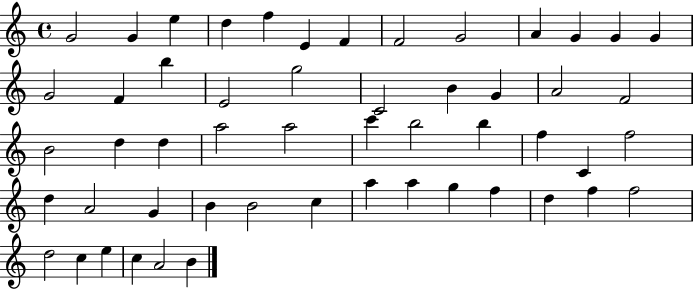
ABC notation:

X:1
T:
M:C
L:1/8
K:C
G4 G2 e2 | d2 f2 E2 F2 | F4 G4 | A2 G2 G2 G2 |
G4 F2 b2 | E4 g4 | C4 B2 G2 | A4 F4 |
B4 d2 d2 | a4 a4 | c'2 b4 b2 | f2 C2 f4 |
d2 A4 G2 | B2 B4 c2 | a2 a2 g2 f2 | d2 f2 f4 |
d4 c2 e2 | c2 A4 B2 |]